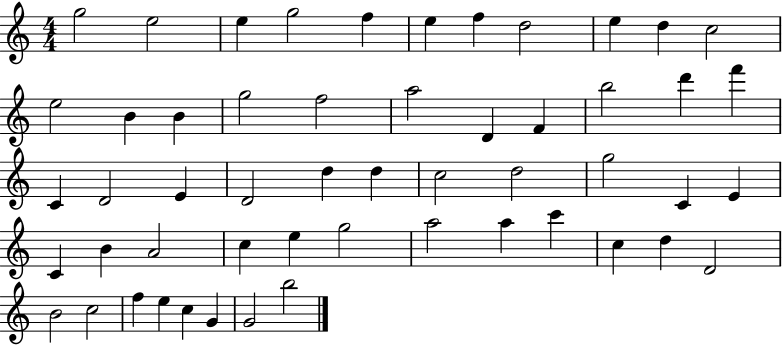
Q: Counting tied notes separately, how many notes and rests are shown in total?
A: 53